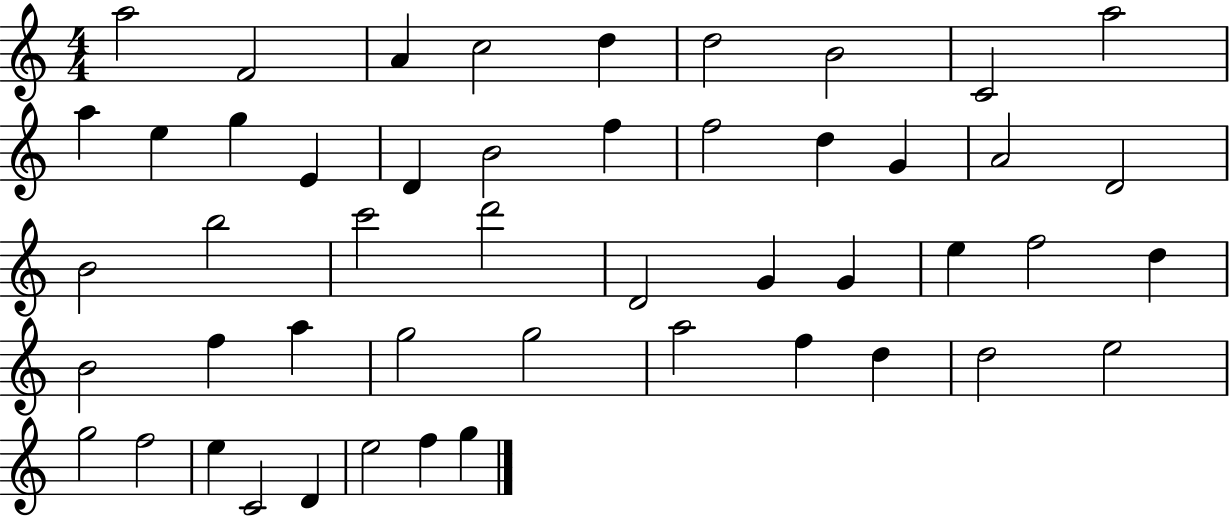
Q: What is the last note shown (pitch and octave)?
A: G5